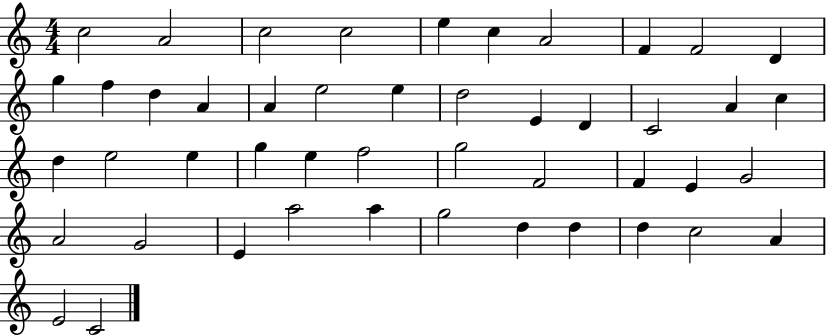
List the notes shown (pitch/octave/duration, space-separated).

C5/h A4/h C5/h C5/h E5/q C5/q A4/h F4/q F4/h D4/q G5/q F5/q D5/q A4/q A4/q E5/h E5/q D5/h E4/q D4/q C4/h A4/q C5/q D5/q E5/h E5/q G5/q E5/q F5/h G5/h F4/h F4/q E4/q G4/h A4/h G4/h E4/q A5/h A5/q G5/h D5/q D5/q D5/q C5/h A4/q E4/h C4/h